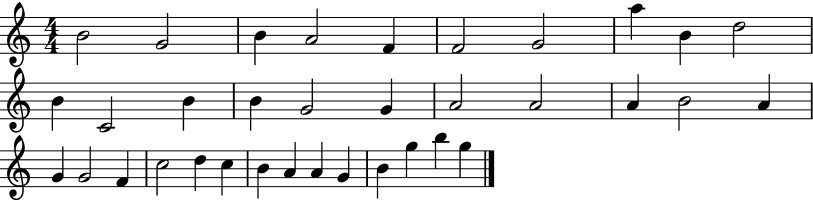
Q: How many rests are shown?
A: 0